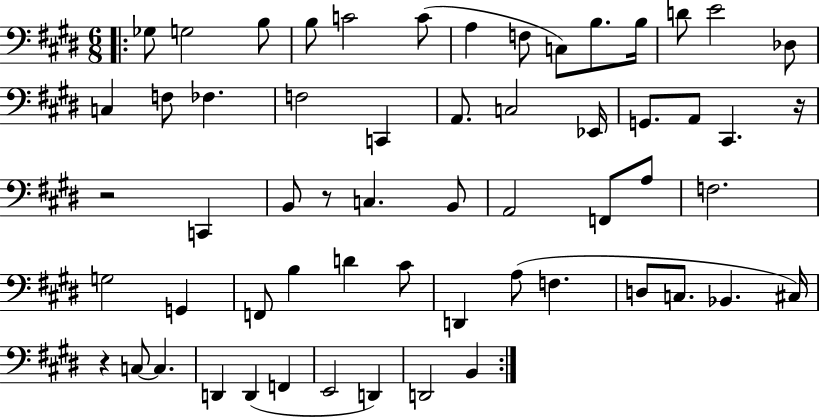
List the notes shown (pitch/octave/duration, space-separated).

Gb3/e G3/h B3/e B3/e C4/h C4/e A3/q F3/e C3/e B3/e. B3/s D4/e E4/h Db3/e C3/q F3/e Fb3/q. F3/h C2/q A2/e. C3/h Eb2/s G2/e. A2/e C#2/q. R/s R/h C2/q B2/e R/e C3/q. B2/e A2/h F2/e A3/e F3/h. G3/h G2/q F2/e B3/q D4/q C#4/e D2/q A3/e F3/q. D3/e C3/e. Bb2/q. C#3/s R/q C3/e C3/q. D2/q D2/q F2/q E2/h D2/q D2/h B2/q